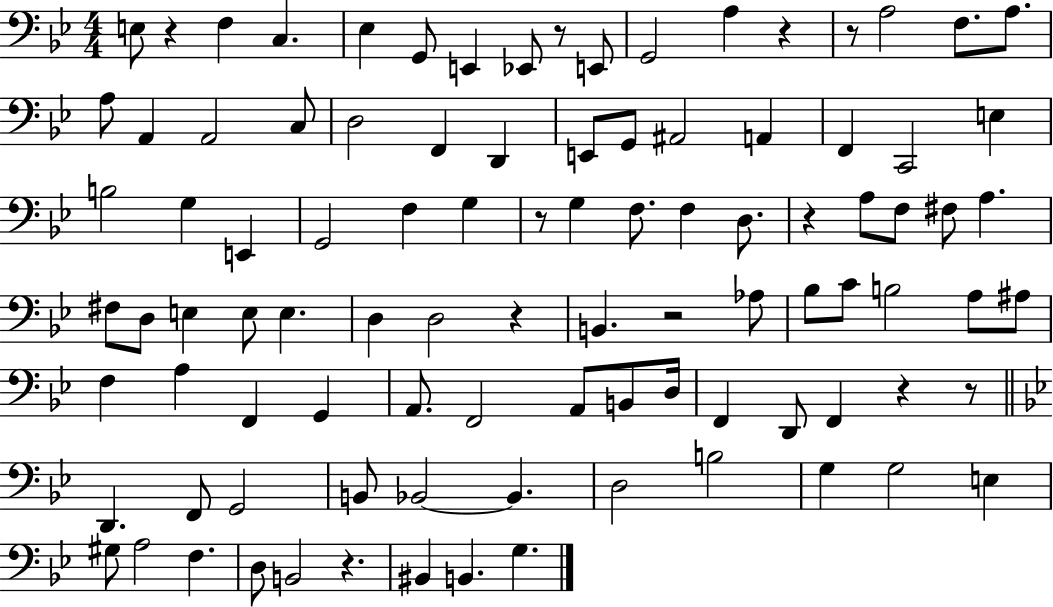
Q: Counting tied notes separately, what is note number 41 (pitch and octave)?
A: A3